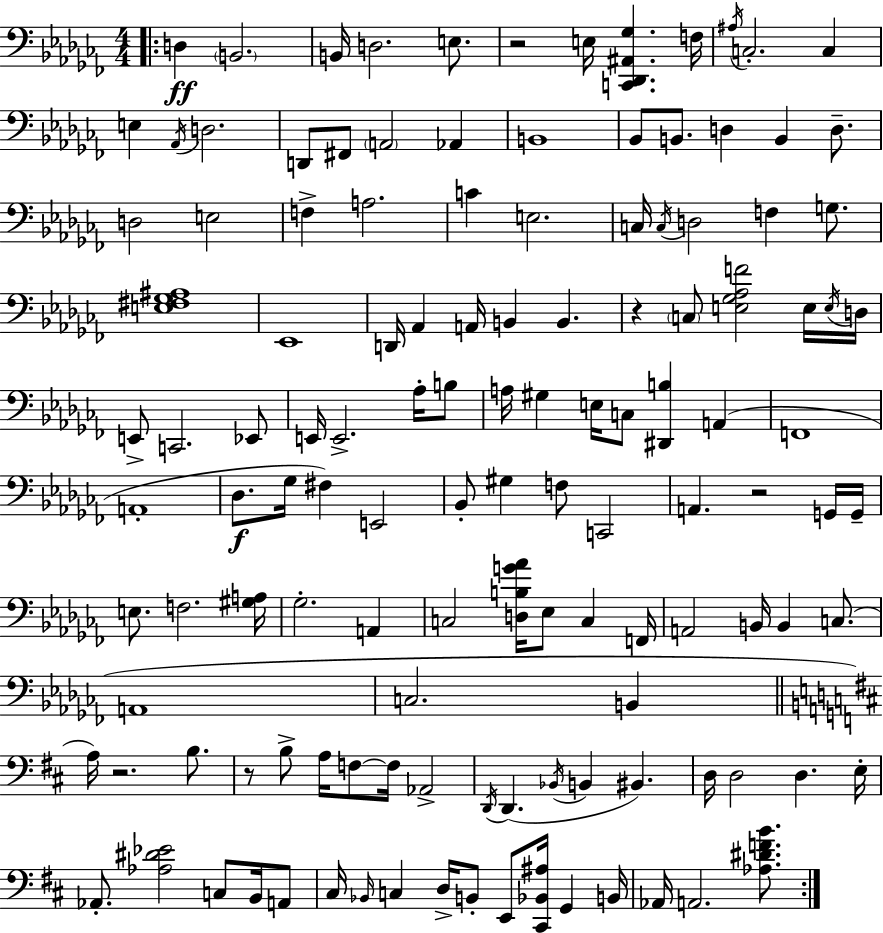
{
  \clef bass
  \numericTimeSignature
  \time 4/4
  \key aes \minor
  \repeat volta 2 { \bar ".|:" d4\ff \parenthesize b,2. | b,16 d2. e8. | r2 e16 <c, des, ais, ges>4. f16 | \acciaccatura { ais16 } c2.-. c4 | \break e4 \acciaccatura { aes,16 } d2. | d,8 fis,8 \parenthesize a,2 aes,4 | b,1 | bes,8 b,8. d4 b,4 d8.-- | \break d2 e2 | f4-> a2. | c'4 e2. | c16 \acciaccatura { c16 } d2 f4 g8. | \break <e fis ges ais>1 | ees,1 | d,16 aes,4 a,16 b,4 b,4. | r4 \parenthesize c8 <e ges aes f'>2 e16 \acciaccatura { e16 } d16 | \break e,8-> c,2. ees,8 | e,16 e,2.-> aes16-. b8 | a16 gis4 e16 c8 <dis, b>4 a,4( | f,1 | \break a,1-. | des8.\f ges16 fis4) e,2 | bes,8-. gis4 f8 c,2 | a,4. r2 g,16 g,16-- | \break e8. f2. <gis a>16 | ges2.-. a,4 | c2 <d b g' aes'>16 ees8 c4 f,16 | a,2 b,16 b,4 c8.( | \break a,1 | c2. b,4 | \bar "||" \break \key d \major a16) r2. b8. | r8 b8-> a16 f8~ f16 aes,2-> | \acciaccatura { d,16 }( d,4. \acciaccatura { bes,16 } b,4 bis,4.) | d16 d2 d4. e16-. | \break aes,8.-. <aes dis' ees'>2 c8 b,16 a,8 | cis16 \grace { bes,16 } c4 d16-> b,8-. e,8 <cis, bes, ais>16 g,4 b,16 | aes,16 a,2. <aes dis' f' b'>8. | }
}